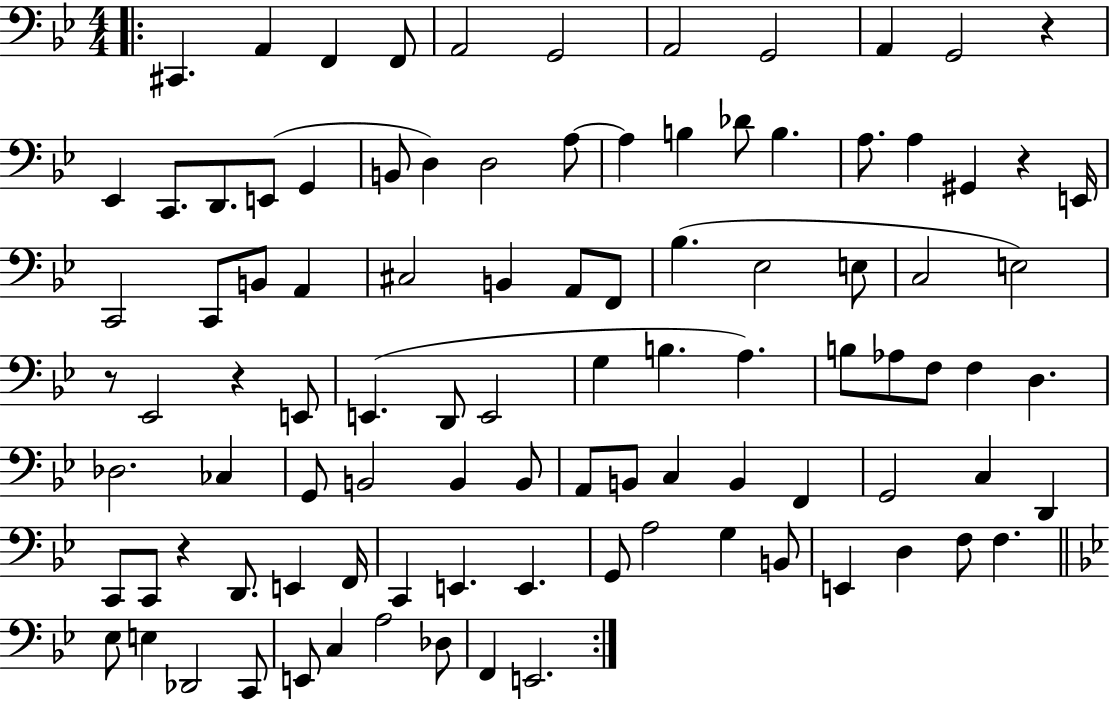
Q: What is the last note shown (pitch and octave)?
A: E2